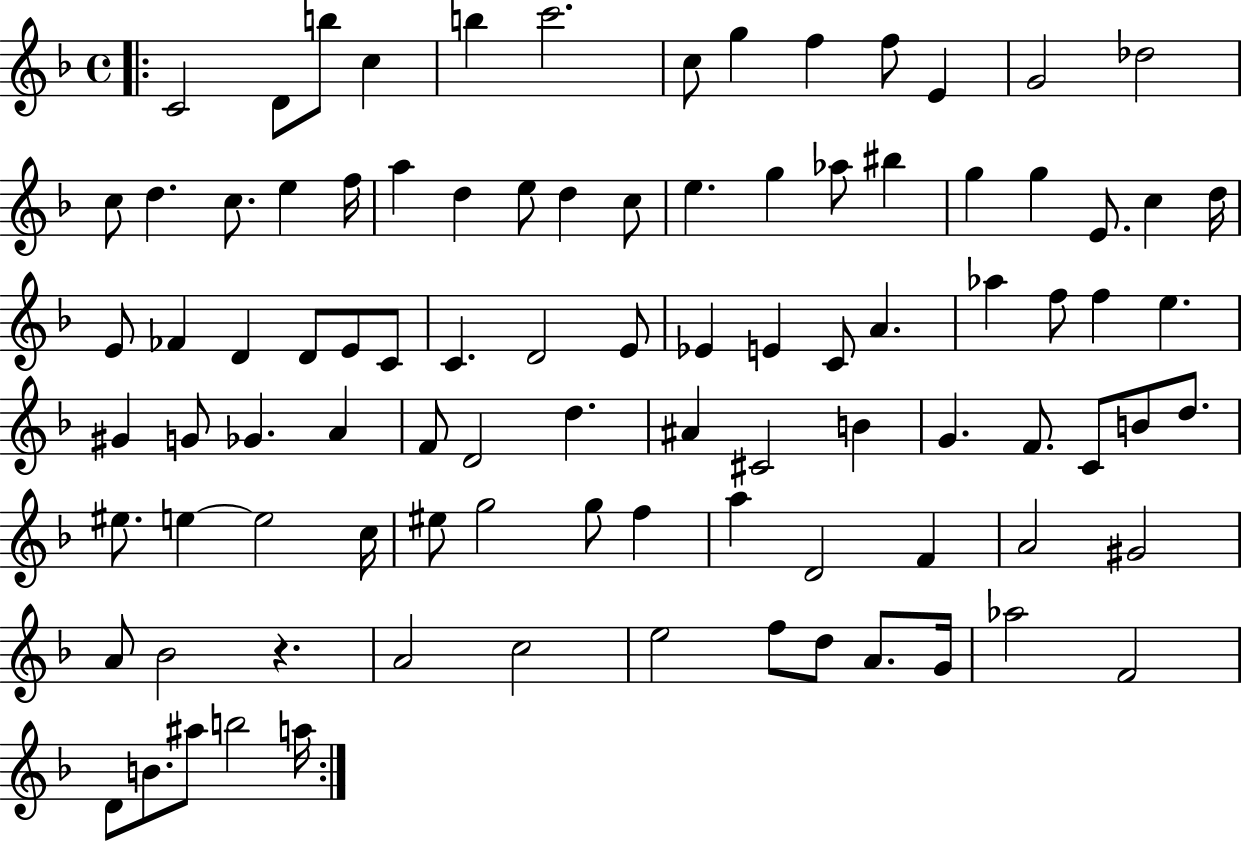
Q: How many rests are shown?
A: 1